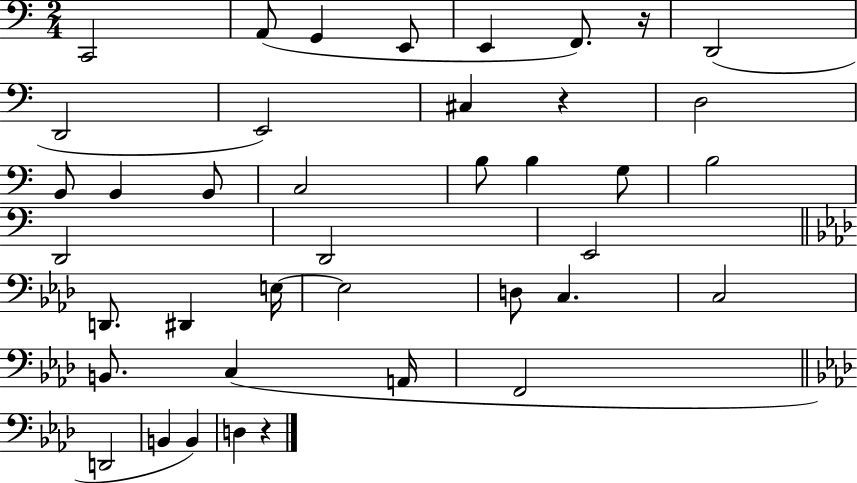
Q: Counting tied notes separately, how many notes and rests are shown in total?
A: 40